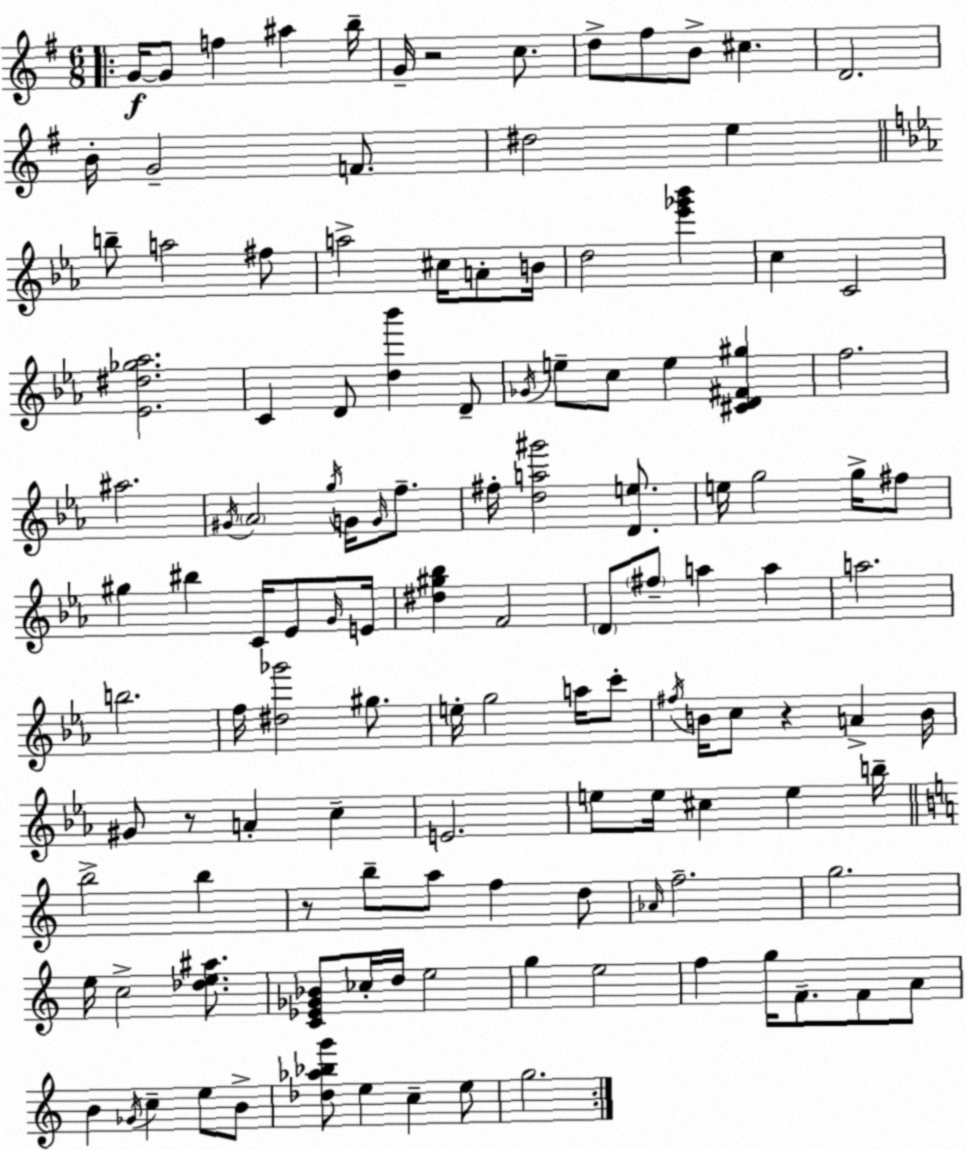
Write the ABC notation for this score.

X:1
T:
M:6/8
L:1/8
K:G
|: !f!G/2- G =f2 ^a2 !tenuto!b/2 | !tenuto!G/2 z4 c3/2 | !accent!d f !accent!B ^c3 | D6 |
.B/2 !tenuto!G4 =F3/2 | ^d4 e2 ||
K:Eb
!tenuto!=b =a4 ^f | !accent!=a4 ^c/2 .=A =B/2 | d4 [e'_g'b']2 | c2 C4 |
[E^d_ga]6 | C2 D [db']2 !tenuto!D | {/_G/2} !tenuto!=e c =e2 [^CD^F^g]2 | f6 |
^a6 | {/^G/2} A4 {/=g/2} =G/2 {=G/2} !tenuto!f3/2 | .^f/2 [d=a^g']4 [D=e]3/2 | =e/2 g4 !accent!g/2 ^f |
^g2 ^b2 C/2 E {=G/2} =E/2 | [^d^gb]2 F4 | D !tenuto!^f =a2 =a2 | =a6 |
=b6 | f/2 [^d_g']4 ^g3/2 | .=e/2 g4 =a/2 .c' | {/^f/2} =B/2 c z2 !accent!=A2 =B/2 |
^G z .=A2 !tenuto!c2 | =E6 | =e =e/2 ^c2 =e2 !tenuto!=b/2 ||
K:C
!accent!b4 b2 | z !tenuto!b a f2 d | {_A/2} !tenuto!f6 | g6 |
e/2 !accent!c4 [_de^a]3/2 | [C_E_G_B] ._c/2 d/2 =e4 | g2 e4 | f2 g/2 !tenuto!F3/2 F A |
B2 {/_G/2} !tenuto!c2 e !accent!B | [_d_a_bg'] e2 !tenuto!c2 e | g6 :|